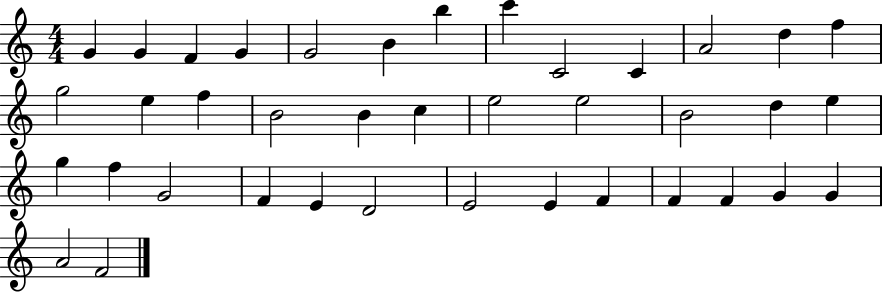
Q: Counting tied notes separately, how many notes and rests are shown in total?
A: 39